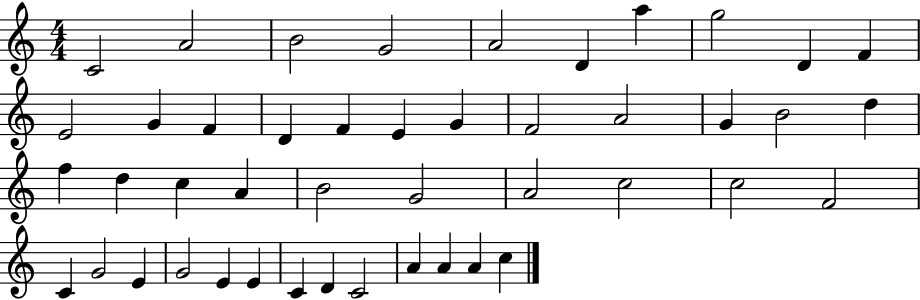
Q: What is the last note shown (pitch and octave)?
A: C5